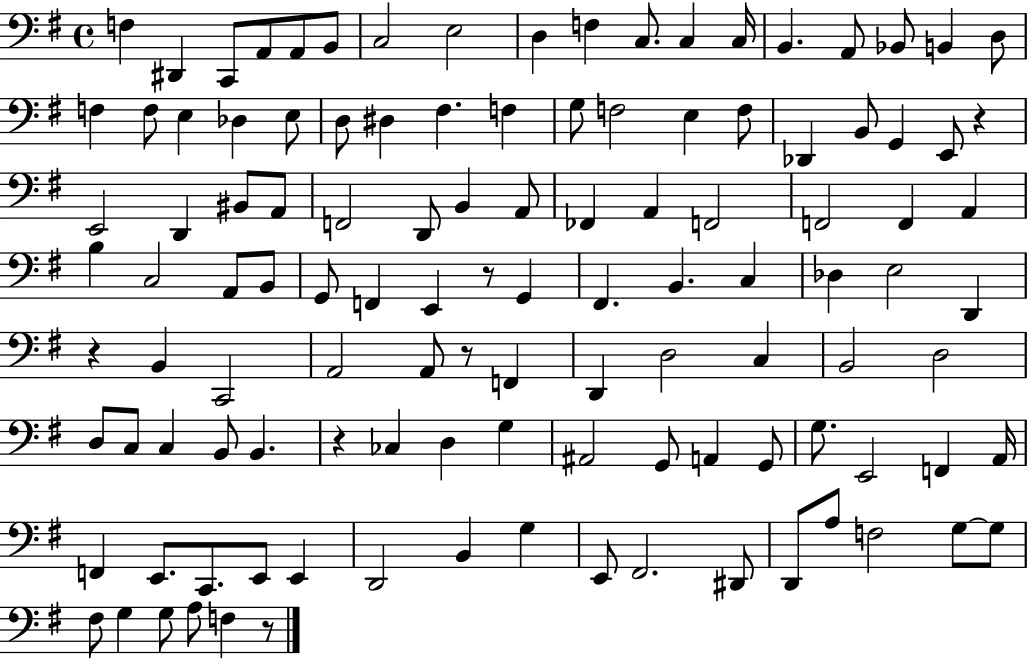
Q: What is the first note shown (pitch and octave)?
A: F3